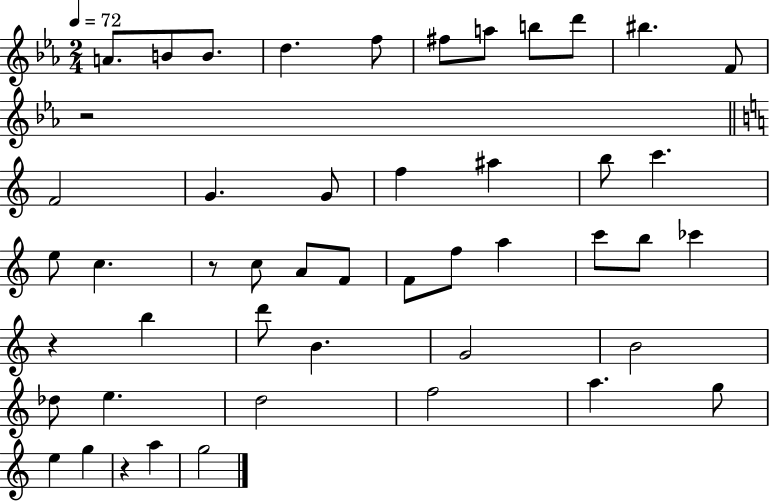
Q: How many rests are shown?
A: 4